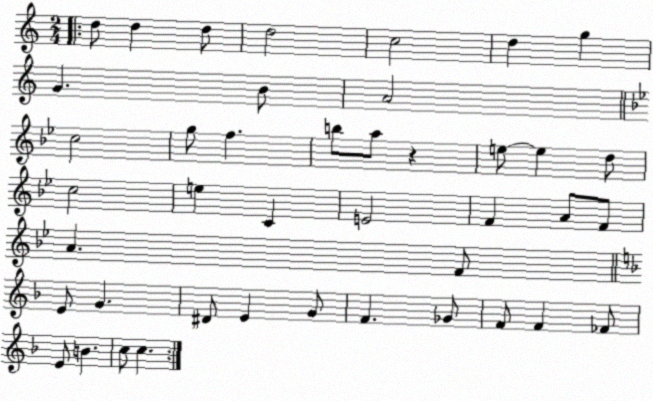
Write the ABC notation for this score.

X:1
T:
M:2/4
L:1/8
K:C
|: d d2 d | d4 | c4 | d2 g2 |
G3 B | A4 ||
K:Gm
c4 | g f3 | =b a z2 | =e- =e2 d |
c4 | =e2 C2 | =E4 | F2 A F |
A3 F ||
K:Dm
E G3 | ^D E2 G | F3 _G | F F2 _F |
E =B3 | c c3 :|